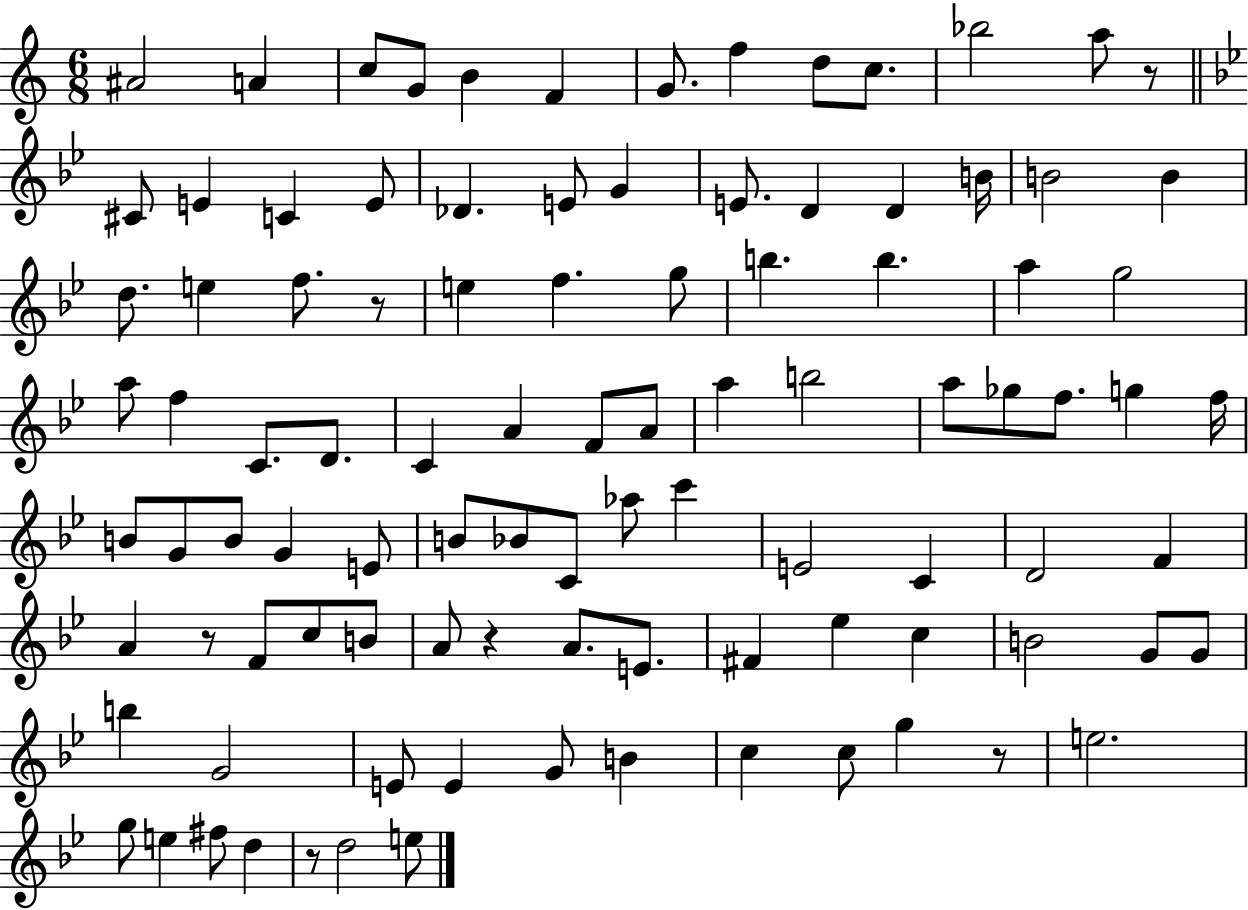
A#4/h A4/q C5/e G4/e B4/q F4/q G4/e. F5/q D5/e C5/e. Bb5/h A5/e R/e C#4/e E4/q C4/q E4/e Db4/q. E4/e G4/q E4/e. D4/q D4/q B4/s B4/h B4/q D5/e. E5/q F5/e. R/e E5/q F5/q. G5/e B5/q. B5/q. A5/q G5/h A5/e F5/q C4/e. D4/e. C4/q A4/q F4/e A4/e A5/q B5/h A5/e Gb5/e F5/e. G5/q F5/s B4/e G4/e B4/e G4/q E4/e B4/e Bb4/e C4/e Ab5/e C6/q E4/h C4/q D4/h F4/q A4/q R/e F4/e C5/e B4/e A4/e R/q A4/e. E4/e. F#4/q Eb5/q C5/q B4/h G4/e G4/e B5/q G4/h E4/e E4/q G4/e B4/q C5/q C5/e G5/q R/e E5/h. G5/e E5/q F#5/e D5/q R/e D5/h E5/e